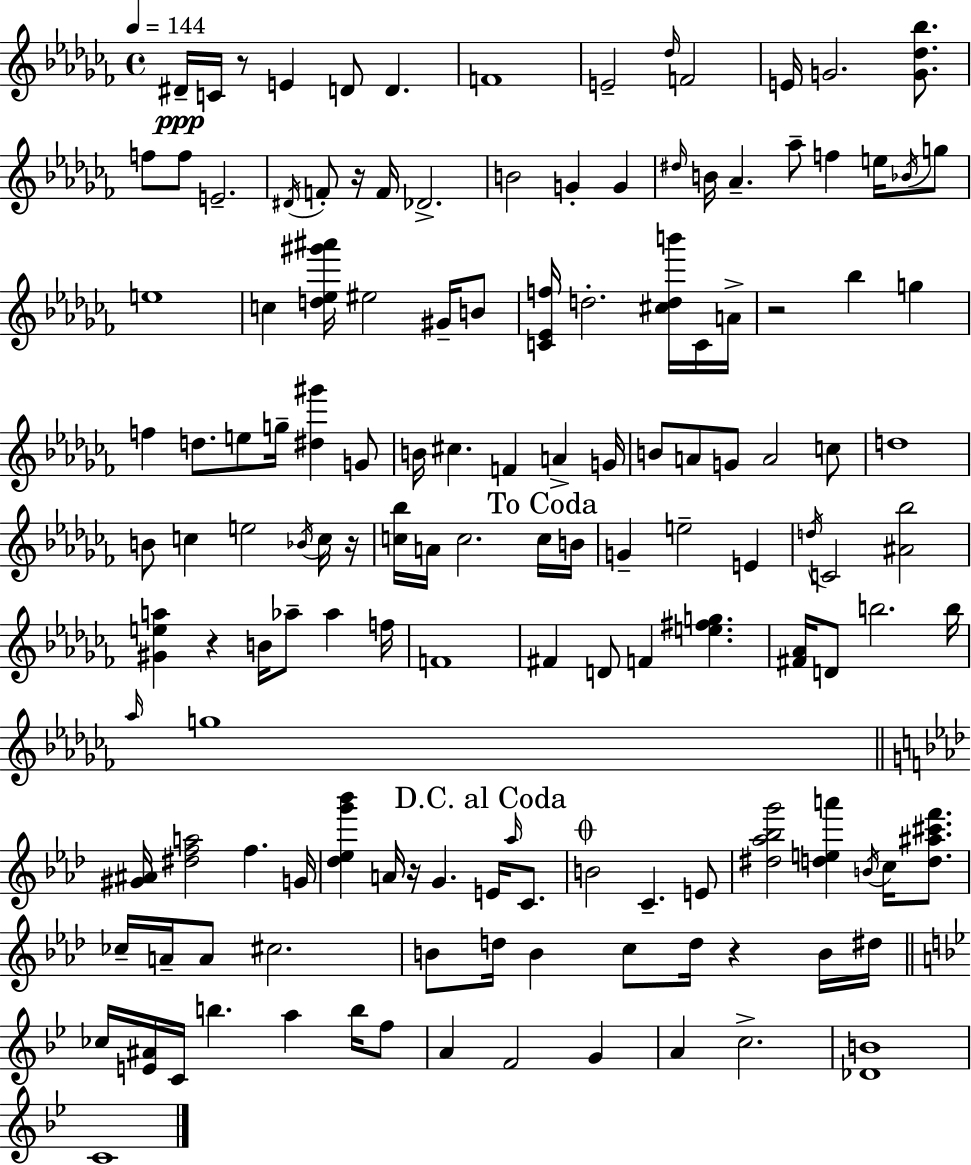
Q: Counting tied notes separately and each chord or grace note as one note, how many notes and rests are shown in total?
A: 142